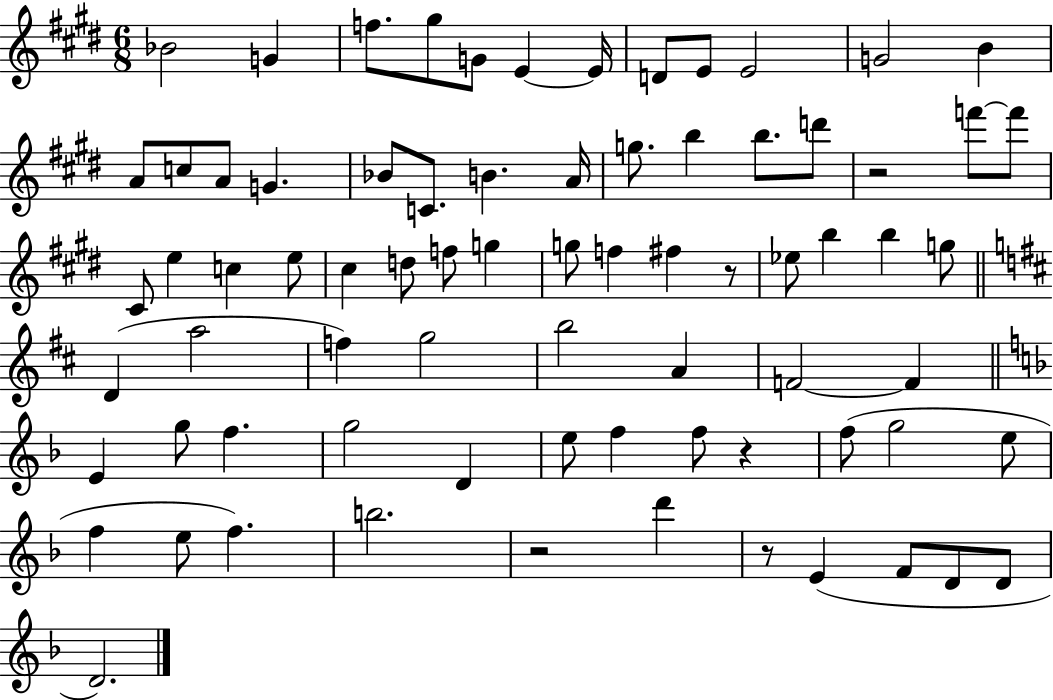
X:1
T:
M:6/8
L:1/8
K:E
_B4 =G2 | =f3/2 g =G E2- E/2 | =D E E4 | =G4 B2 |
A =c A =G3 | _B =C3/2 =B3 A/2 | =g3/2 b2 b3/2 =d' | z4 =f'- =f' |
C e2 =c2 e | c2 =d =f =g2 | =g =f2 ^f2 z | _e b2 b2 =g ||
K:Bm
(D2 a4 | =f2) g4 | b4 A2 | =F4- =F2 ||
K:F
E2 g f3 | g4 D2 | e f2 f z2 | (f g4 e |
f2 e f3) | =b6 | z4 d'2 | z (E2 F D D |
D6) |]